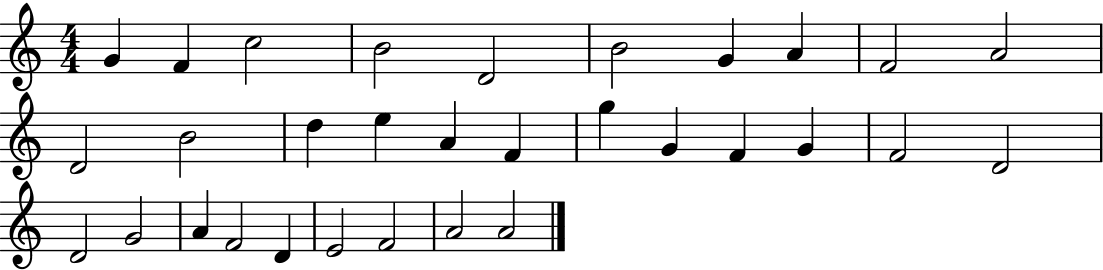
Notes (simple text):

G4/q F4/q C5/h B4/h D4/h B4/h G4/q A4/q F4/h A4/h D4/h B4/h D5/q E5/q A4/q F4/q G5/q G4/q F4/q G4/q F4/h D4/h D4/h G4/h A4/q F4/h D4/q E4/h F4/h A4/h A4/h